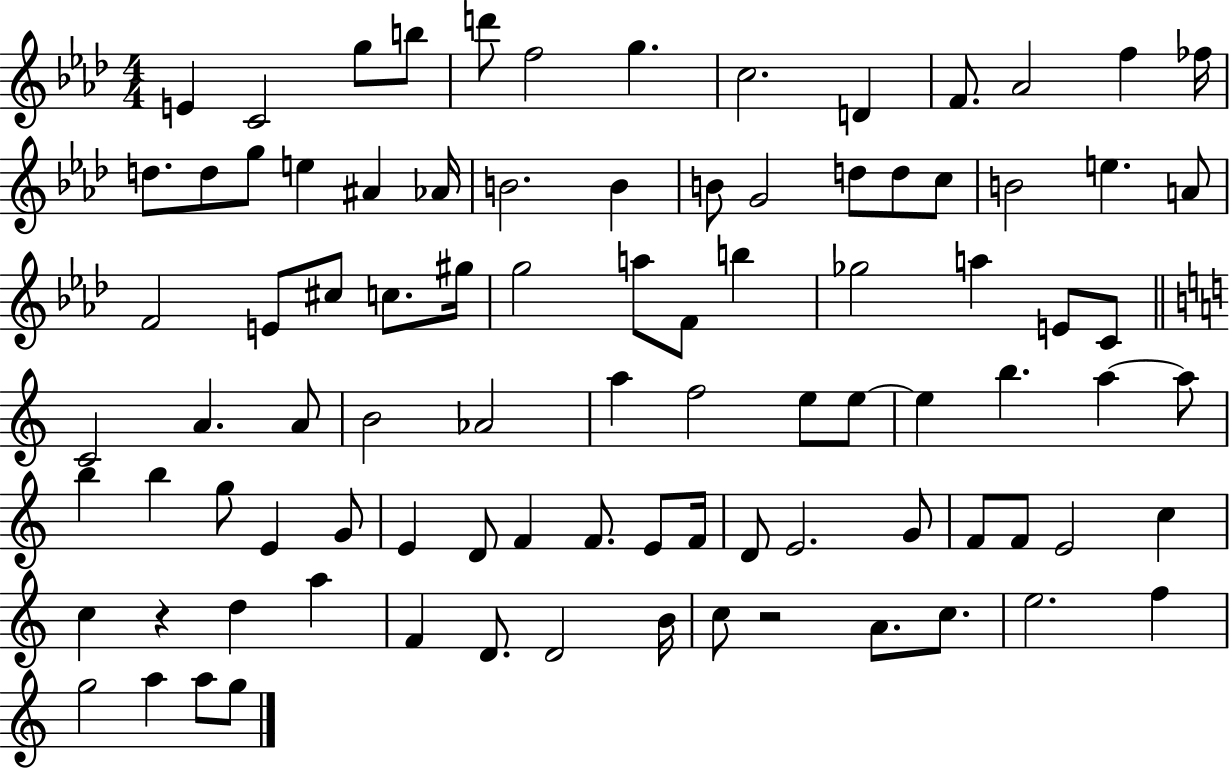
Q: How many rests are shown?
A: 2